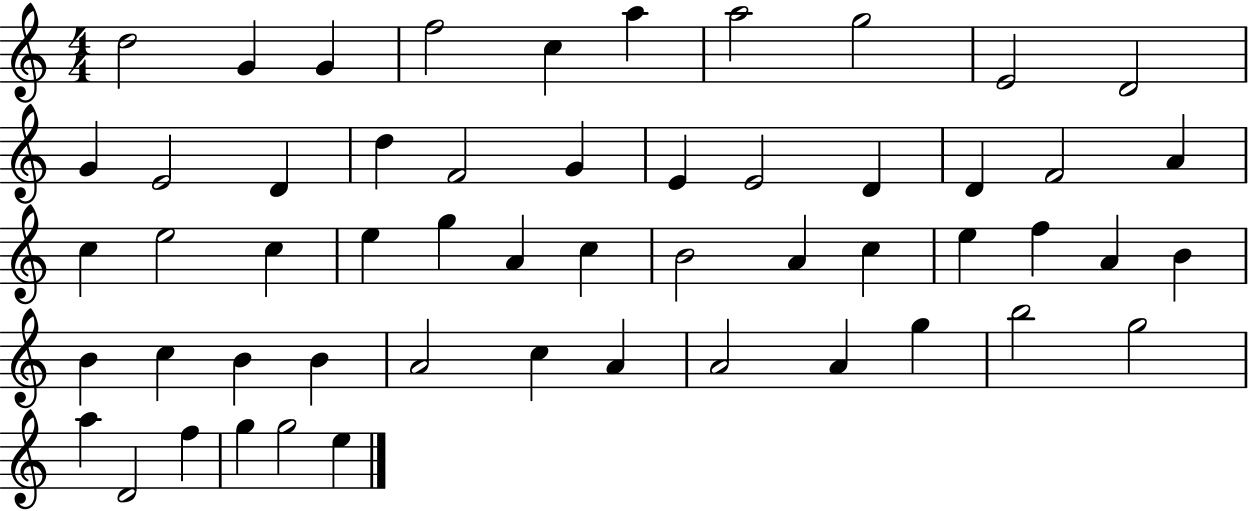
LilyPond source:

{
  \clef treble
  \numericTimeSignature
  \time 4/4
  \key c \major
  d''2 g'4 g'4 | f''2 c''4 a''4 | a''2 g''2 | e'2 d'2 | \break g'4 e'2 d'4 | d''4 f'2 g'4 | e'4 e'2 d'4 | d'4 f'2 a'4 | \break c''4 e''2 c''4 | e''4 g''4 a'4 c''4 | b'2 a'4 c''4 | e''4 f''4 a'4 b'4 | \break b'4 c''4 b'4 b'4 | a'2 c''4 a'4 | a'2 a'4 g''4 | b''2 g''2 | \break a''4 d'2 f''4 | g''4 g''2 e''4 | \bar "|."
}